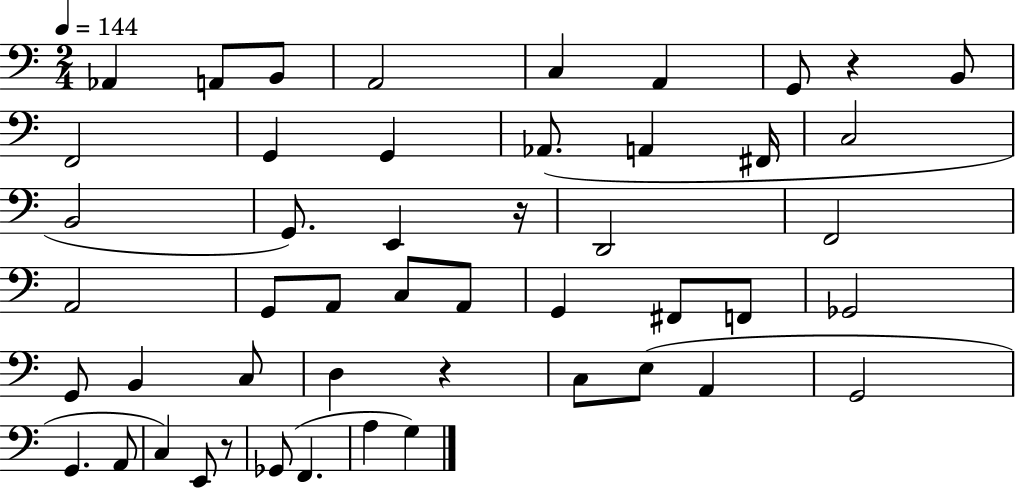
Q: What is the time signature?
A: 2/4